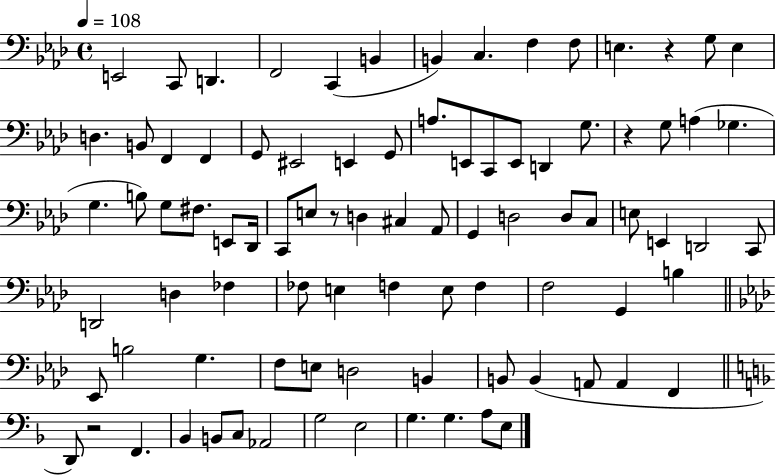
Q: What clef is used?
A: bass